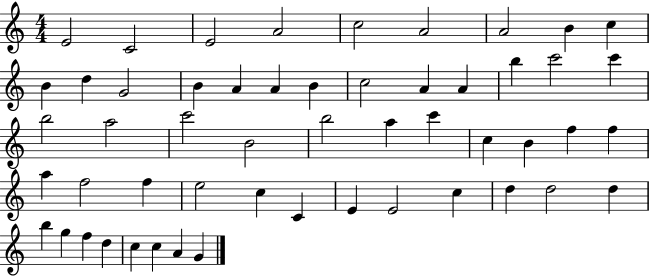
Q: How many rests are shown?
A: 0